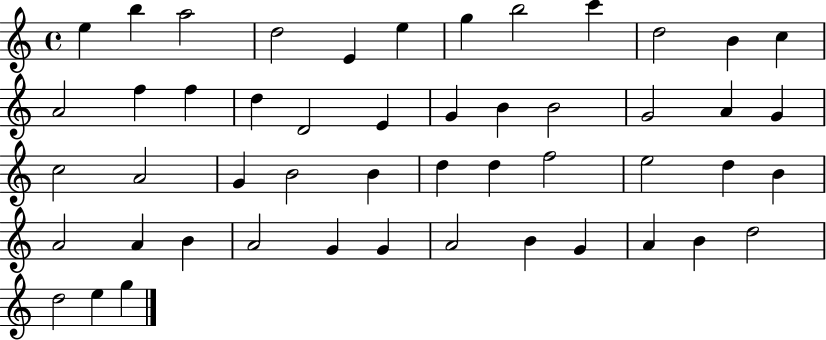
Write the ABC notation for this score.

X:1
T:
M:C
L:1/8
K:C
e2 b2 a4 | d4 E2 e2 | g2 b4 c'2 | d4 B2 c2 |
A4 f2 f2 | d2 D4 E2 | G2 B2 B4 | G4 A2 G2 |
c4 A4 | G2 B4 B2 | d2 d2 f4 | e4 d2 B2 |
A4 A2 B2 | A4 G2 G2 | A4 B2 G2 | A2 B2 d4 |
d4 e2 g2 |]